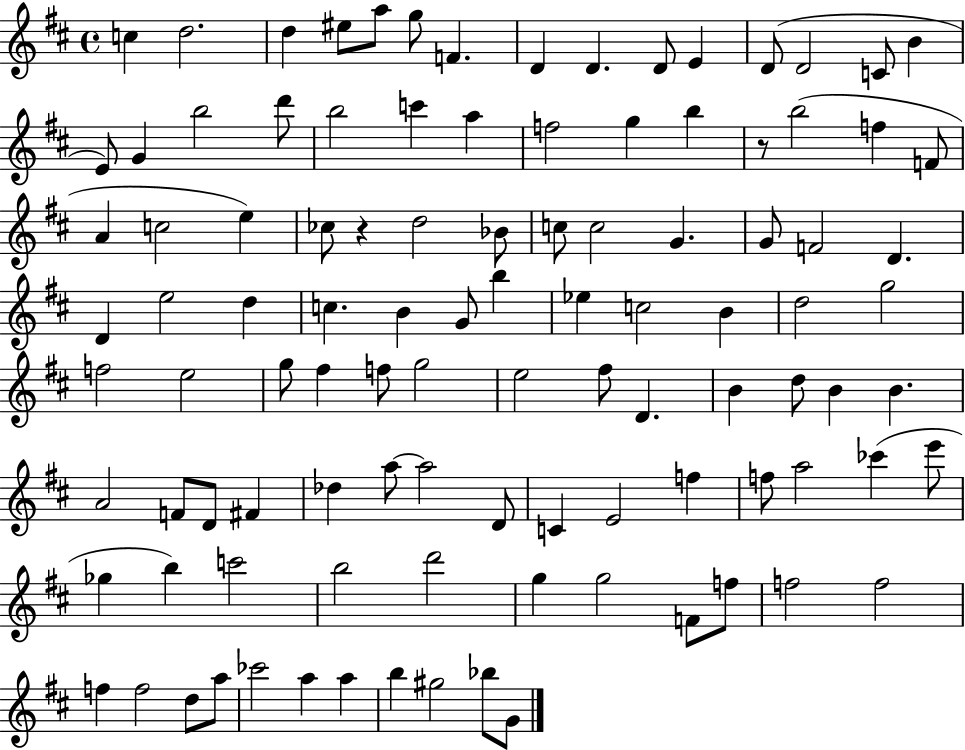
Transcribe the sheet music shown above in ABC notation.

X:1
T:
M:C
L:1/8
K:D
=c2 d6 | d2 ^e a g =F3 | D2 D3 D E2 | (D D4 =C B2 |
E) G2 b4 d' | b4 =c'2 a2 | =f4 g2 b2 | z (b4 =f2 =F |
A2 =c4 e2) | _c z2 d4 _B | =c =c4 G3 | G =F4 D3 |
D2 e4 d2 | =c3 B2 G b2 | _e2 =c4 B2 | d4 g4 |
=f4 e4 | g f2 =f g4 | e4 f D3 | B2 d B2 B3 |
A4 =F D ^F2 | _d2 a- a4 =D | =C2 E4 =f2 | =f a4 (_c'2 e' |
_g2 b2) =c'4 | b4 d'4 | g2 g4 =F =f | =f4 =f4 |
=f2 =f4 d a | _c'4 a2 a2 | b2 ^g4 _b =G |]